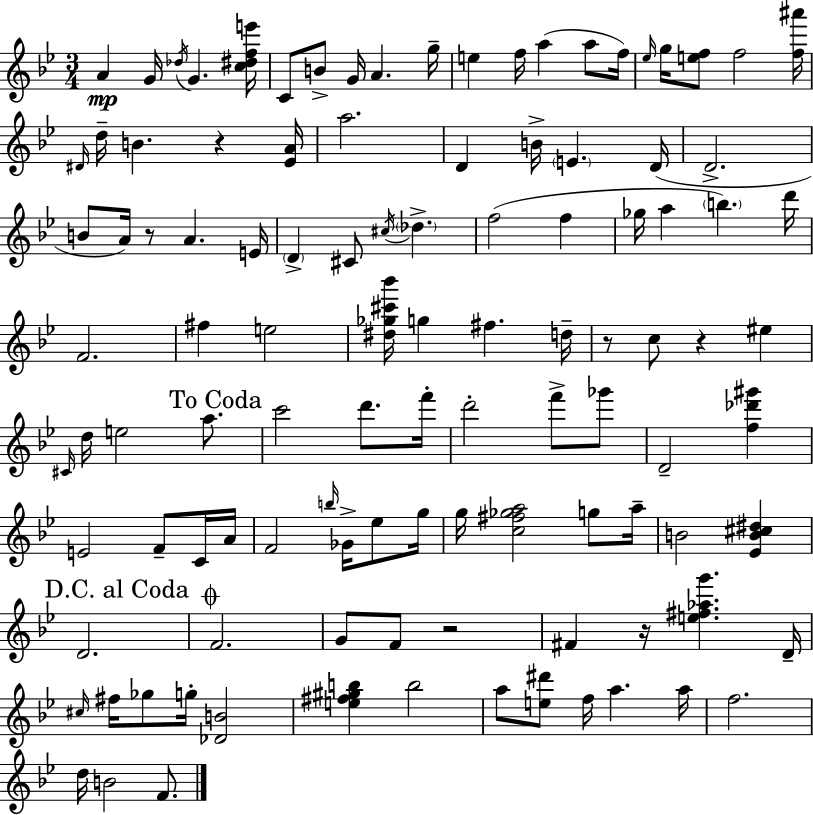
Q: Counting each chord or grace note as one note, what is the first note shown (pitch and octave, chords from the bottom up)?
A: A4